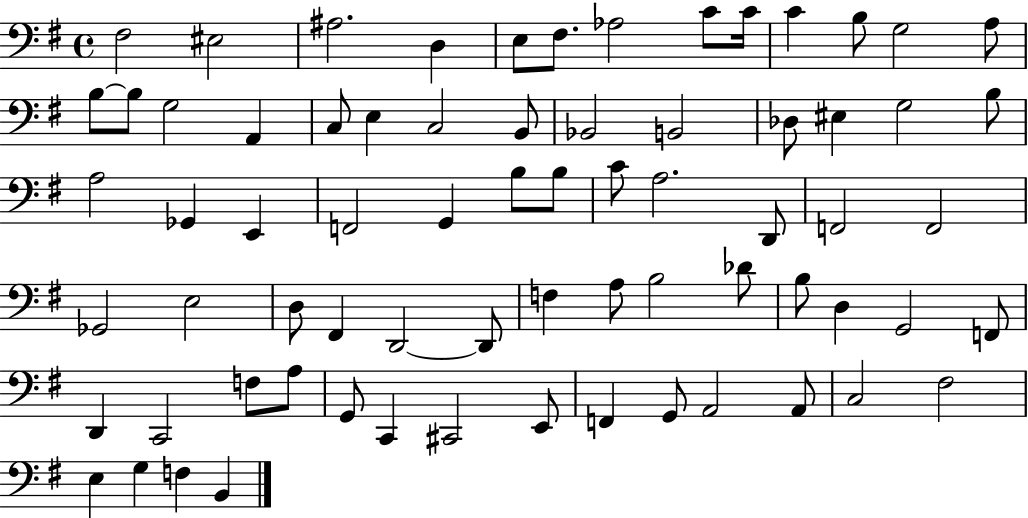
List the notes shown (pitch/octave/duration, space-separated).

F#3/h E#3/h A#3/h. D3/q E3/e F#3/e. Ab3/h C4/e C4/s C4/q B3/e G3/h A3/e B3/e B3/e G3/h A2/q C3/e E3/q C3/h B2/e Bb2/h B2/h Db3/e E#3/q G3/h B3/e A3/h Gb2/q E2/q F2/h G2/q B3/e B3/e C4/e A3/h. D2/e F2/h F2/h Gb2/h E3/h D3/e F#2/q D2/h D2/e F3/q A3/e B3/h Db4/e B3/e D3/q G2/h F2/e D2/q C2/h F3/e A3/e G2/e C2/q C#2/h E2/e F2/q G2/e A2/h A2/e C3/h F#3/h E3/q G3/q F3/q B2/q